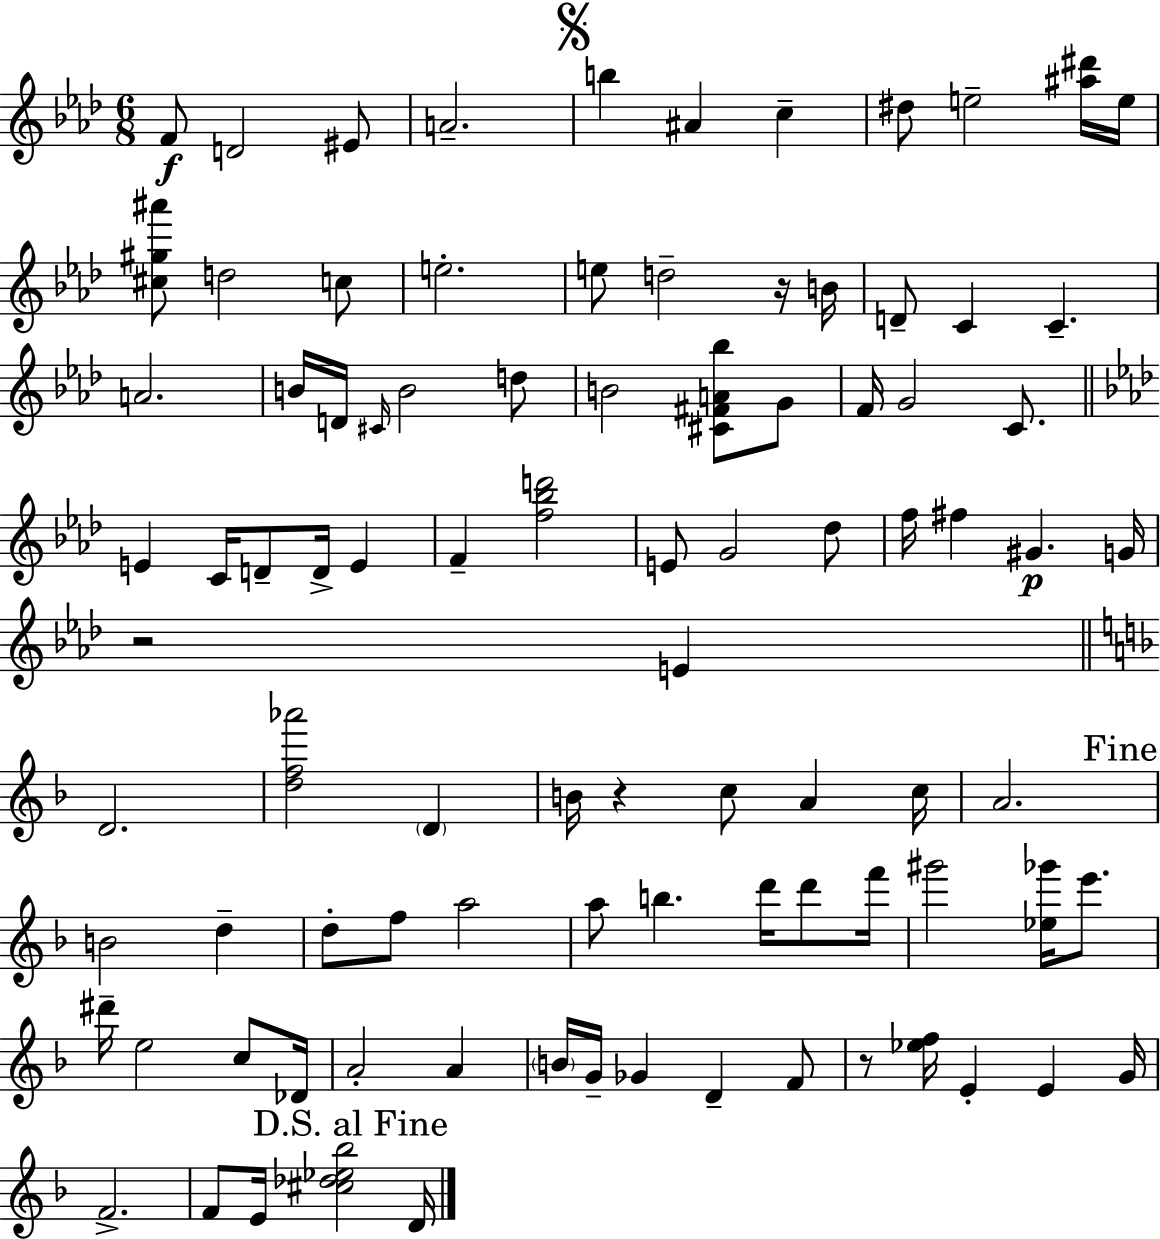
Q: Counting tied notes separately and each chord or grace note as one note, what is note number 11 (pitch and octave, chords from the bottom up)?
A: E5